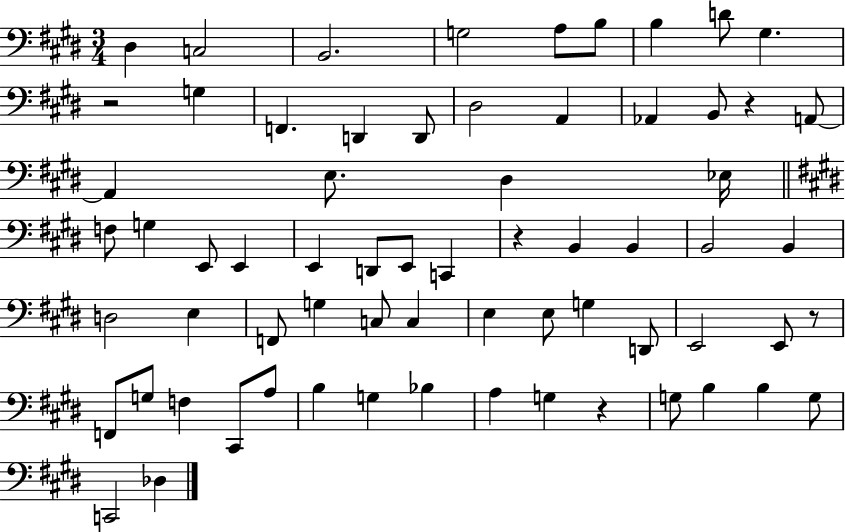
D#3/q C3/h B2/h. G3/h A3/e B3/e B3/q D4/e G#3/q. R/h G3/q F2/q. D2/q D2/e D#3/h A2/q Ab2/q B2/e R/q A2/e A2/q E3/e. D#3/q Eb3/s F3/e G3/q E2/e E2/q E2/q D2/e E2/e C2/q R/q B2/q B2/q B2/h B2/q D3/h E3/q F2/e G3/q C3/e C3/q E3/q E3/e G3/q D2/e E2/h E2/e R/e F2/e G3/e F3/q C#2/e A3/e B3/q G3/q Bb3/q A3/q G3/q R/q G3/e B3/q B3/q G3/e C2/h Db3/q